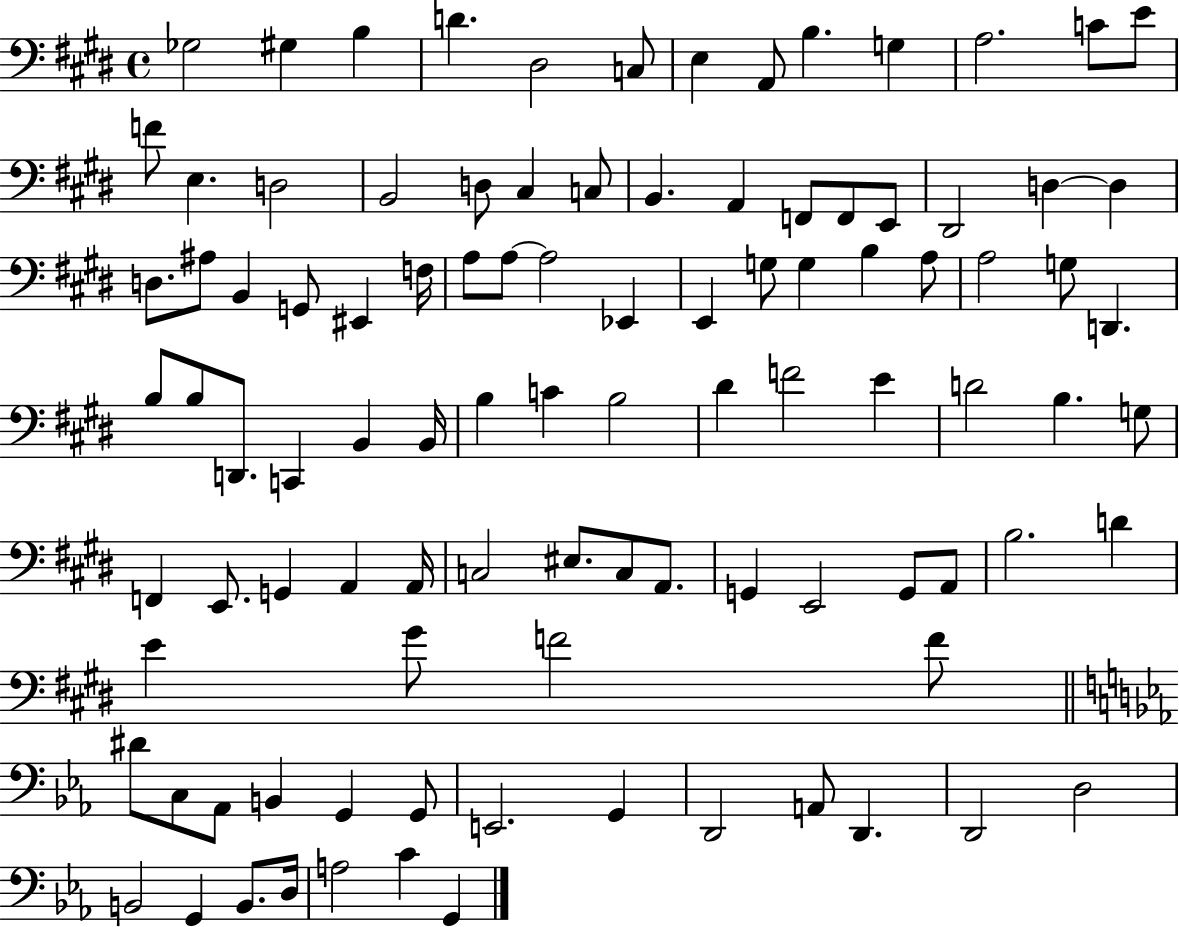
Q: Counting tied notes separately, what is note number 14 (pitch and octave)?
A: F4